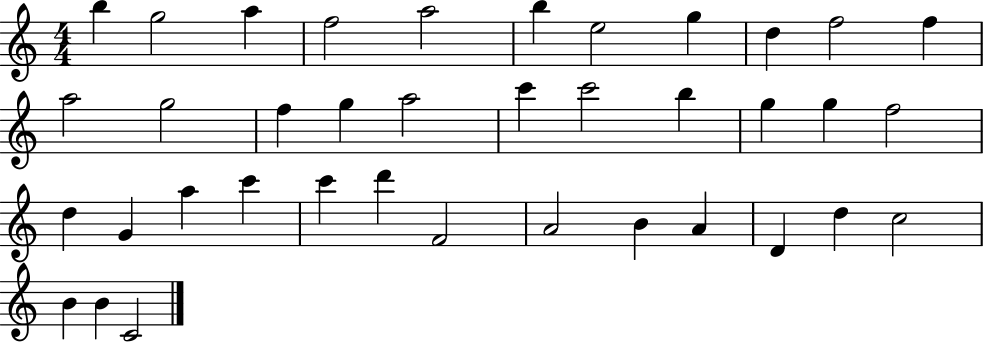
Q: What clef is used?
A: treble